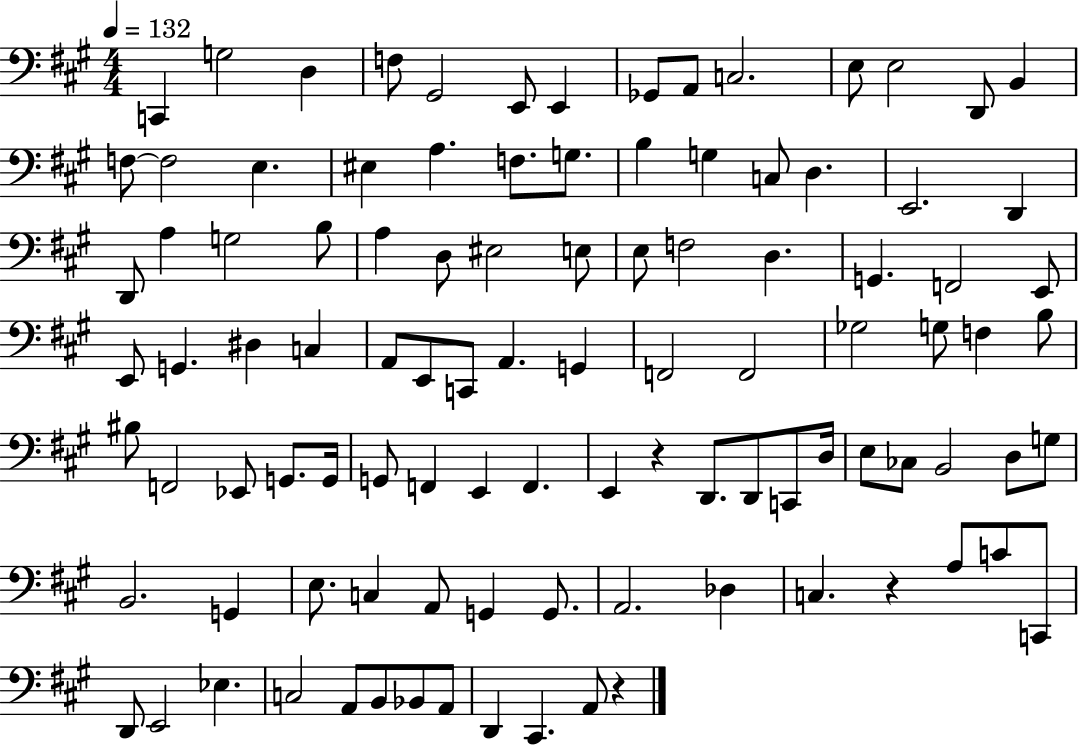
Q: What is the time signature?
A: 4/4